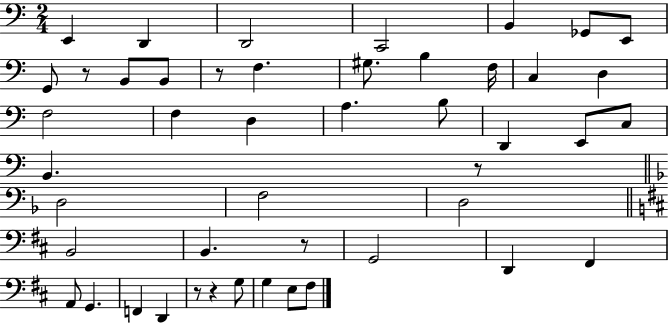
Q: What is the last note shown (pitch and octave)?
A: F#3